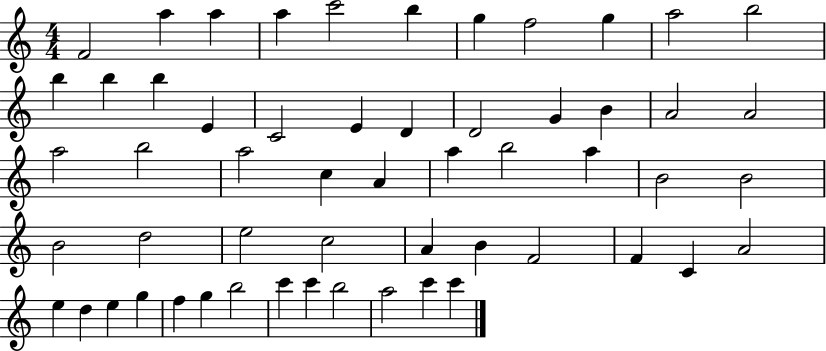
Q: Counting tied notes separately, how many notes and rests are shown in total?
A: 56